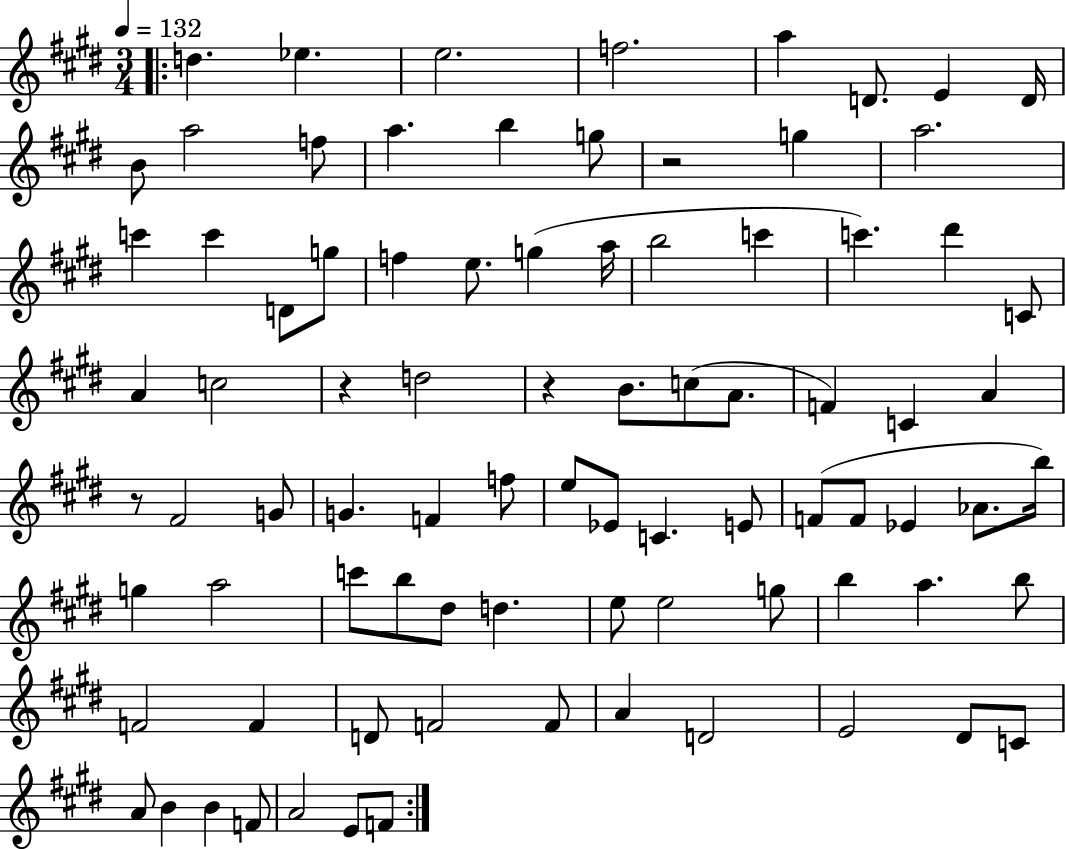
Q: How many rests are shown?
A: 4